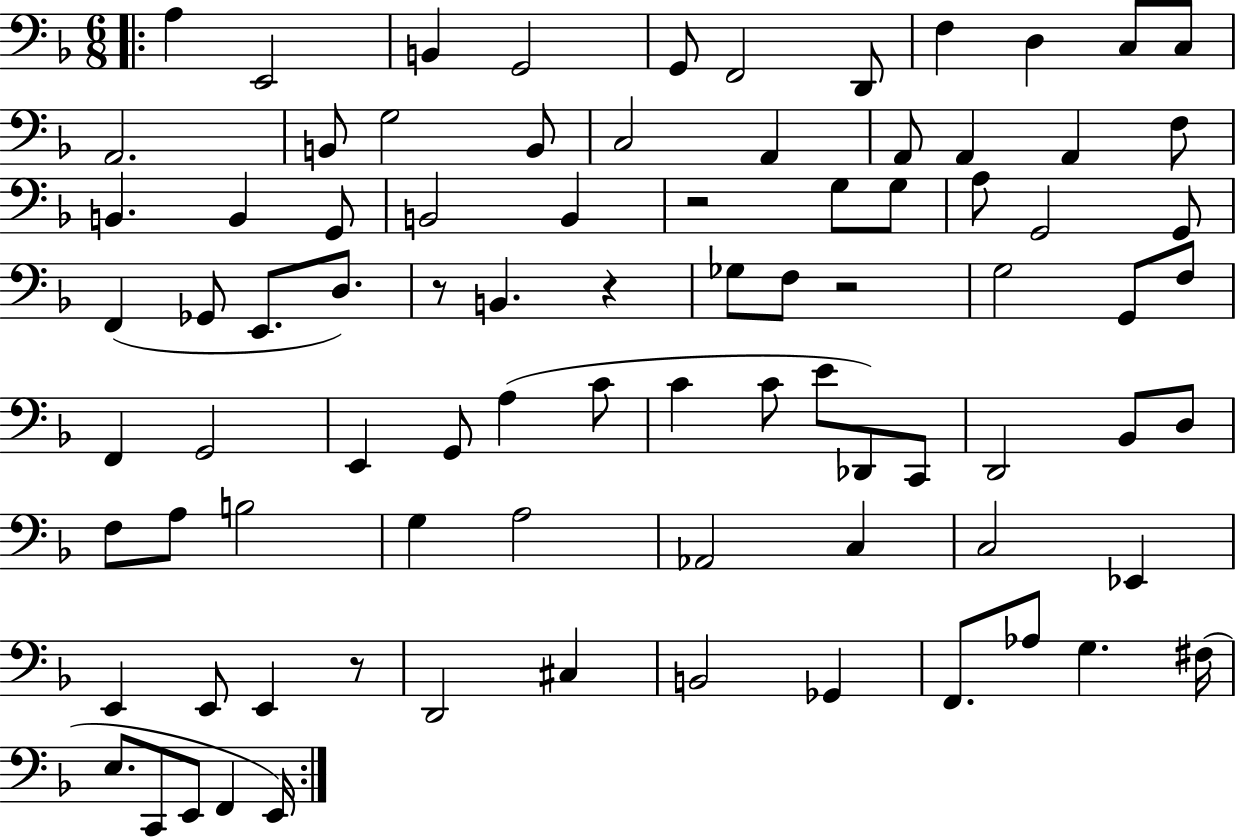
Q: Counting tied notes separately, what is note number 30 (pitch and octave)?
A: G2